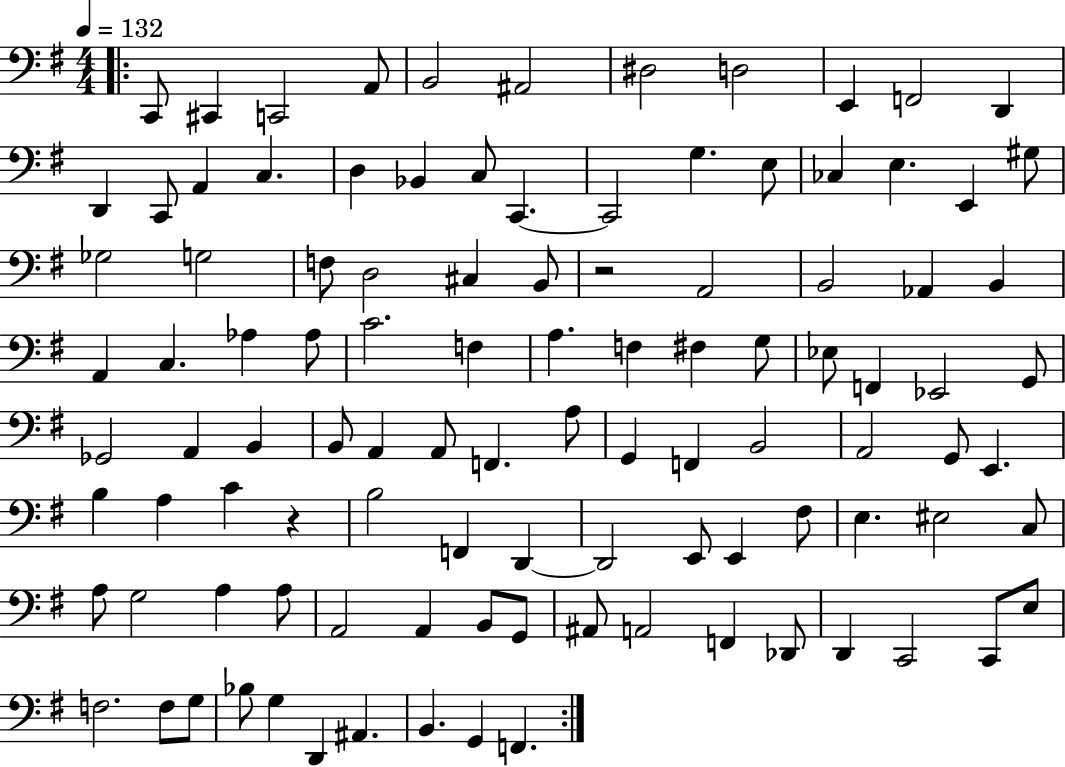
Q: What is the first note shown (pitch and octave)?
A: C2